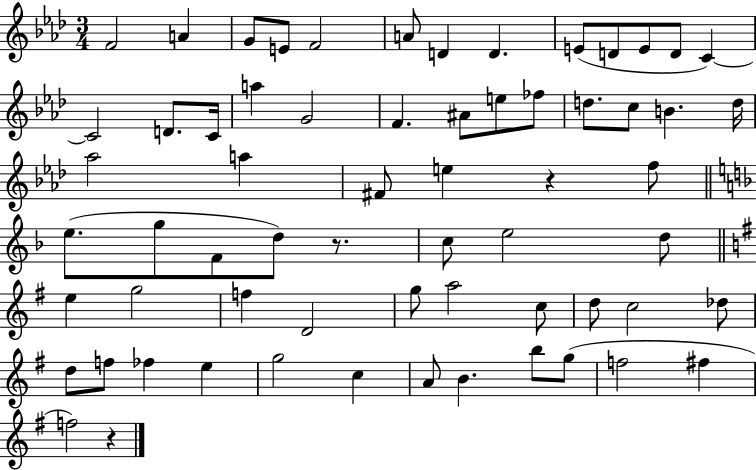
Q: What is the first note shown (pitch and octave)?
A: F4